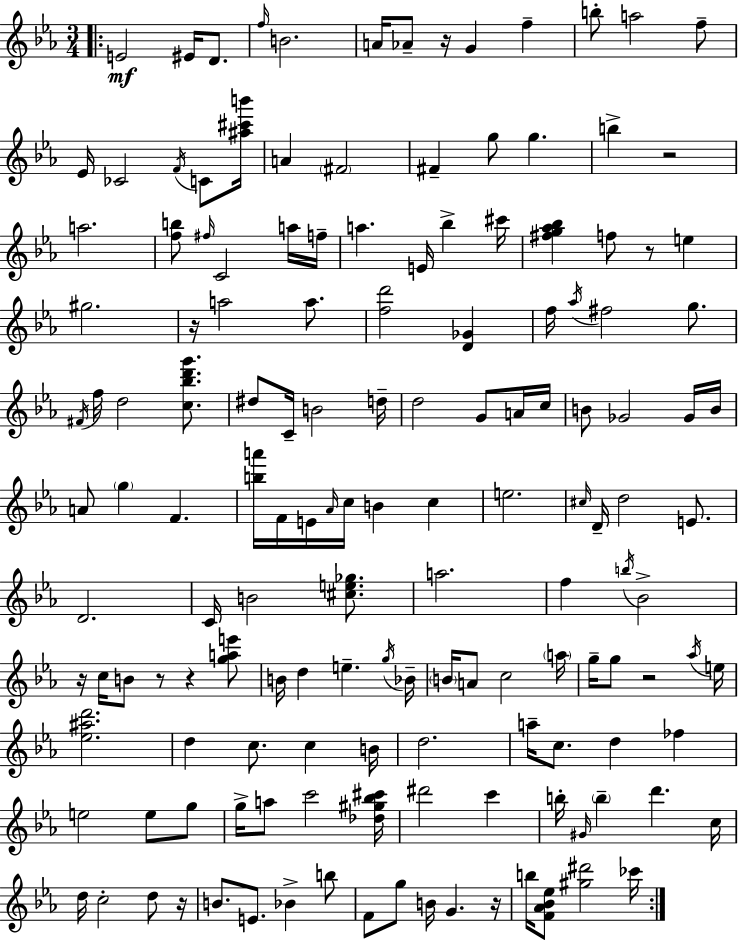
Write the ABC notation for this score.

X:1
T:
M:3/4
L:1/8
K:Eb
|: !mf!=E4 ^E/2 D3/2 | {f/2} =B6 | =A/2 !tenuto!_A z/2 G2 !tenuto!f2 | .=b =a4 !tenuto!f |
E/2 _C4 {/F/2} =C [^a^c'=b']/2 | =A2 ^F4 | !tenuto!^F2 g g3 | !accent!=b2 z4 |
=a6 | [f=b] {^f/2} C4 =a/2 !tenuto!=f/2 | =a3 =E/2 !accent!b2 ^c'/2 | [^fgab]2 =f z =e2 |
^g6 | z/2 =a4 =a3/2 | [fd']4 [D_G]2 | f/2 {/a/2} ^f4 g3/2 |
{/^F/2} =f/2 d4 [cbd'g']3/2 | ^d !tenuto!C/2 =B4 !tenuto!=d/2 | d4 G =A/2 c/2 | =B _G4 _G/2 =B/2 |
=A g2 F3 | [=b=a']/2 F/2 =E/2 {_A/2} c/2 =B2 c2 | =e6 | {^c/2} !tenuto!D/2 d4 =E3/2 |
D6 | C/2 =B4 [^c=e_g]3/2 | =a6 | f2 {/=b/2} !accent!_B4 |
z/2 c/2 =B z z2 [g=a=e'] | =B/2 d2 !tenuto!=e3 {/g/2} !tenuto!_B/2 | =B/2 =A c4 =a/2 | !tenuto!g/2 g z4 {/a/2} =e/2 |
[e^ad']6 | d2 c3/2 c2 =B/2 | d6 | !tenuto!=a/2 c3/2 d2 _f2 |
=e4 =e g | !accent!g/2 =a c'4 [_d^gb^c']/2 | ^d'4 c'2 | .=b/2 {^G/2} !tenuto!=b2 d'3 c/2 |
d/2 .c4 d z/2 | =B3/2 =E3/2 !accent!_B2 =b | F g =B/2 G3 z/2 | =b/2 [FA_Be] [^g^d']4 _c'/2 :|